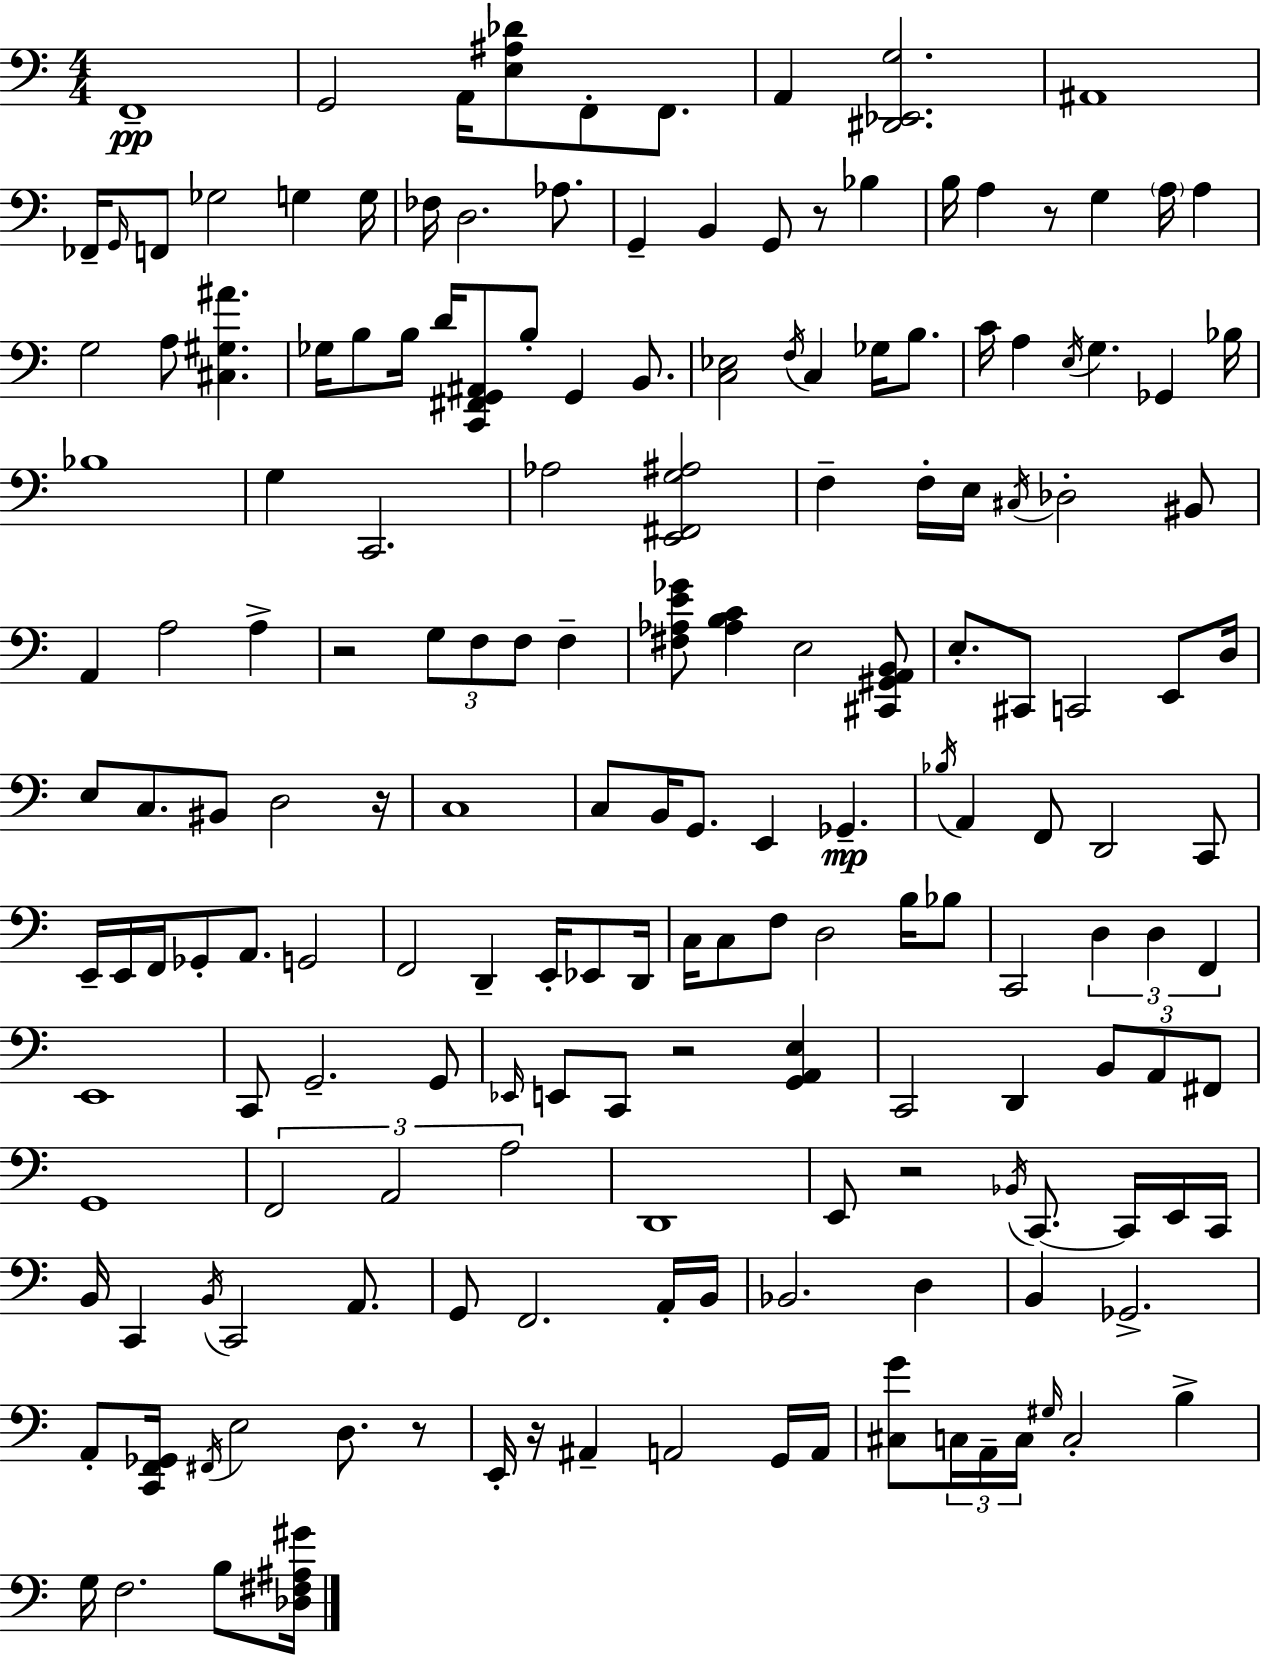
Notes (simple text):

F2/w G2/h A2/s [E3,A#3,Db4]/e F2/e F2/e. A2/q [D#2,Eb2,G3]/h. A#2/w Fb2/s {G2/s} F2/e Gb3/h G3/q G3/s Fb3/s D3/h. Ab3/e. G2/q B2/q G2/e R/e Bb3/q B3/s A3/q R/e G3/q A3/s A3/q G3/h A3/e [C#3,G#3,A#4]/q. Gb3/s B3/e B3/s D4/s [C2,F#2,G2,A#2]/e B3/e G2/q B2/e. [C3,Eb3]/h {F3/s} C3/q Gb3/s B3/e. C4/s A3/q {E3/s} G3/q. Gb2/q Bb3/s Bb3/w G3/q C2/h. Ab3/h [E2,F#2,G3,A#3]/h F3/q F3/s E3/s {C#3/s} Db3/h B#2/e A2/q A3/h A3/q R/h 3(G3/e F3/e F3/e) F3/q [F#3,Ab3,E4,Gb4]/e [Ab3,B3,C4]/q E3/h [C#2,G#2,A2,B2]/e E3/e. C#2/e C2/h E2/e D3/s E3/e C3/e. B#2/e D3/h R/s C3/w C3/e B2/s G2/e. E2/q Gb2/q. {Bb3/s} A2/q F2/e D2/h C2/e E2/s E2/s F2/s Gb2/e A2/e. G2/h F2/h D2/q E2/s Eb2/e D2/s C3/s C3/e F3/e D3/h B3/s Bb3/e C2/h 3(D3/q D3/q F2/q) E2/w C2/e G2/h. G2/e {Eb2/s} E2/e C2/e R/h [G2,A2,E3]/q C2/h D2/q 3(B2/e A2/e F#2/e) G2/w 3(F2/h A2/h A3/h) D2/w E2/e R/h {Bb2/s} C2/e. C2/s E2/s C2/s B2/s C2/q {B2/s} C2/h A2/e. G2/e F2/h. A2/s B2/s Bb2/h. D3/q B2/q Gb2/h. A2/e [C2,F2,Gb2]/s {F#2/s} E3/h D3/e. R/e E2/s R/s A#2/q A2/h G2/s A2/s [C#3,G4]/e 3(C3/s A2/s C3/s) {G#3/s} C3/h B3/q G3/s F3/h. B3/e [Db3,F#3,A#3,G#4]/s